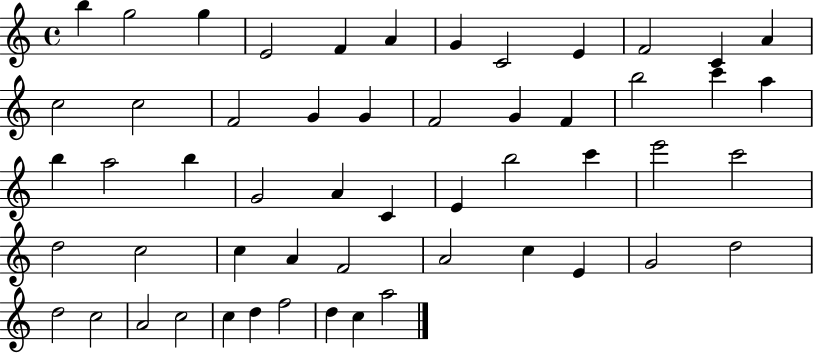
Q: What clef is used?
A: treble